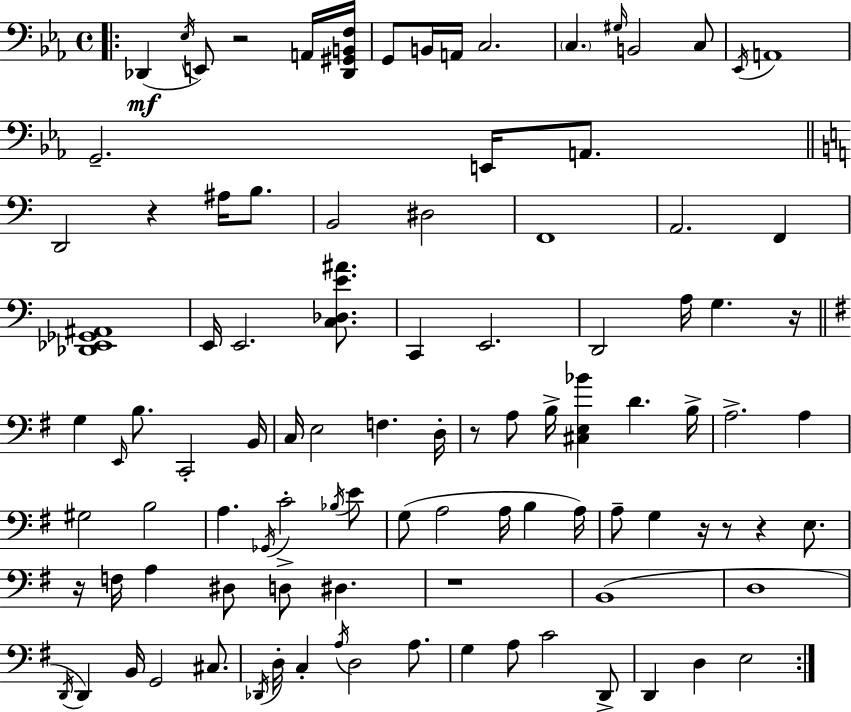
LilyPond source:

{
  \clef bass
  \time 4/4
  \defaultTimeSignature
  \key c \minor
  \repeat volta 2 { \bar ".|:" des,4(\mf \acciaccatura { ees16 } e,8) r2 a,16 <des, gis, b, f>16 | g,8 b,16 a,16 c2. | \parenthesize c4. \grace { gis16 } b,2 c8 | \acciaccatura { ees,16 } a,1 | \break g,2.-- e,16 a,8. | \bar "||" \break \key c \major d,2 r4 ais16 b8. | b,2 dis2 | f,1 | a,2. f,4 | \break <des, ees, ges, ais,>1 | e,16 e,2. <c des e' ais'>8. | c,4 e,2. | d,2 a16 g4. r16 | \break \bar "||" \break \key g \major g4 \grace { e,16 } b8. c,2-. b,16 | c16 e2 f4. d16-. | r8 a8 b16-> <cis e bes'>4 d'4. b16-> | a2.-> a4 | \break gis2 b2 | a4. \acciaccatura { ges,16 } c'2-. \acciaccatura { bes16 } e'8 | g8( a2 a16 b4 a16) | a8-- g4 r16 r8 r4 e8. | \break r16 f16 a4 dis8 d8-> dis4. | r1 | b,1( | d1 | \break \acciaccatura { d,16 } d,4) b,16 g,2 cis8. | \acciaccatura { des,16 } d16-. c4-. \acciaccatura { a16 } d2 a8. | g4 a8 c'2 d,8-> | d,4 d4 e2 | \break }
}